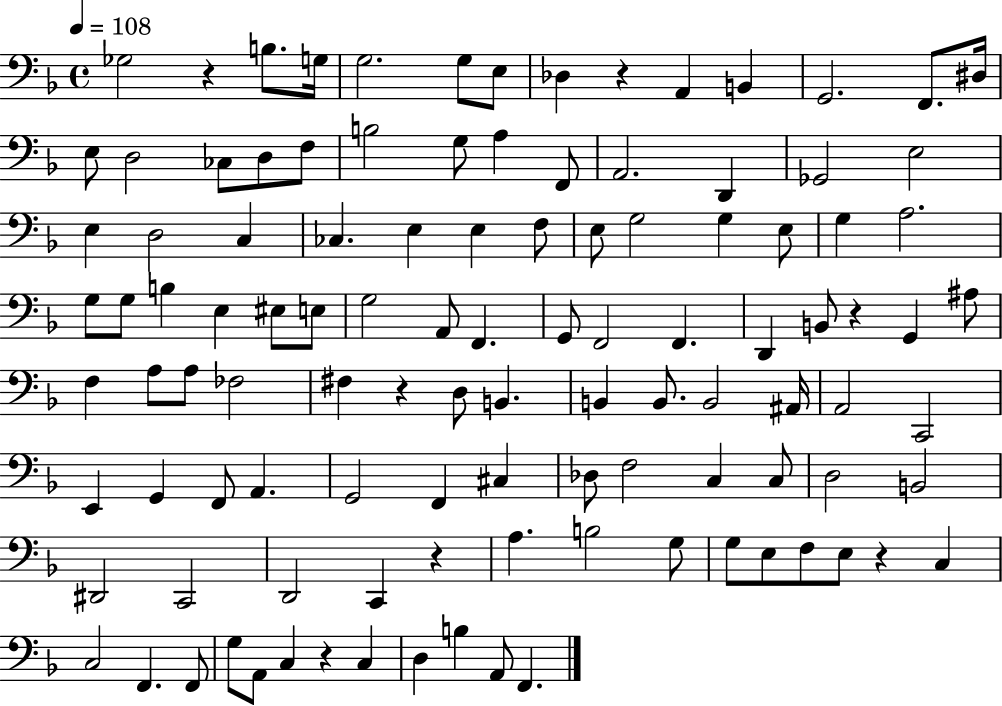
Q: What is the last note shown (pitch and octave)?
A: F2